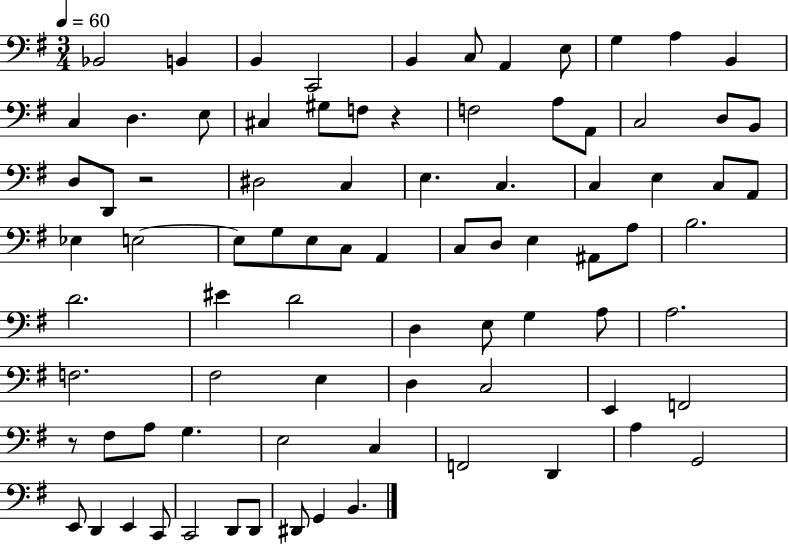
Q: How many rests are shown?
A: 3